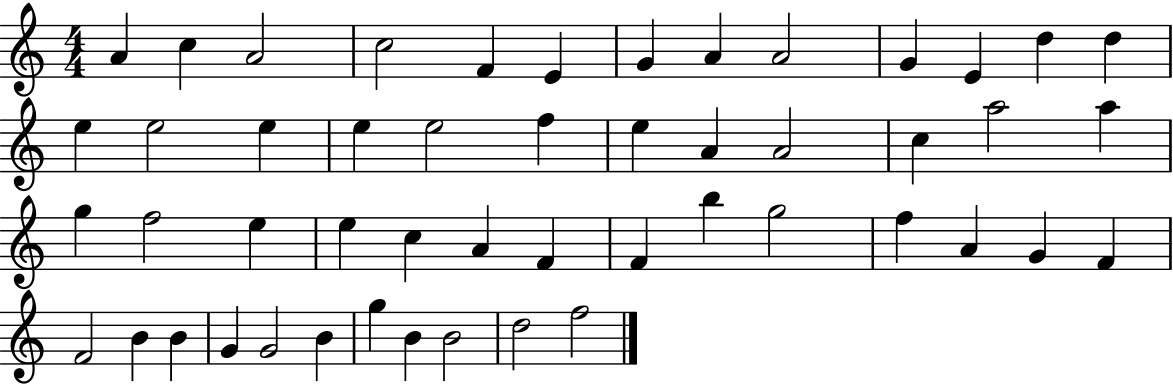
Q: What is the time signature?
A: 4/4